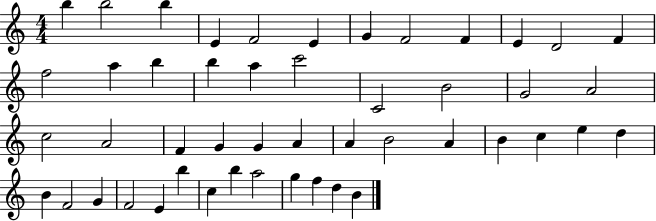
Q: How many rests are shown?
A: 0